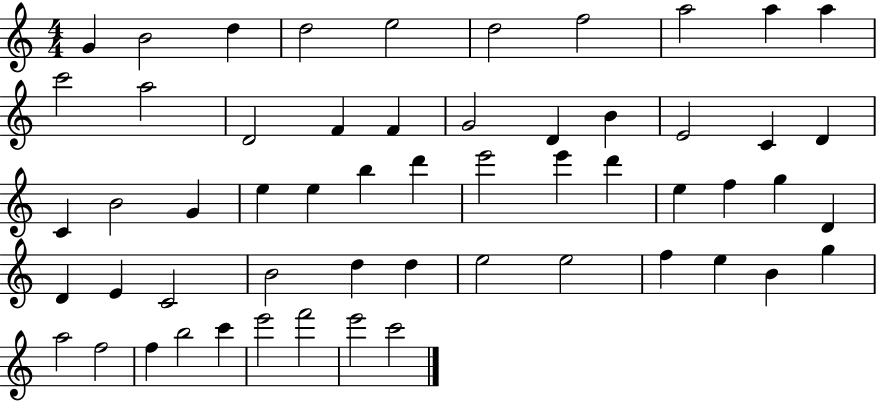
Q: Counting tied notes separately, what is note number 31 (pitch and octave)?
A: D6